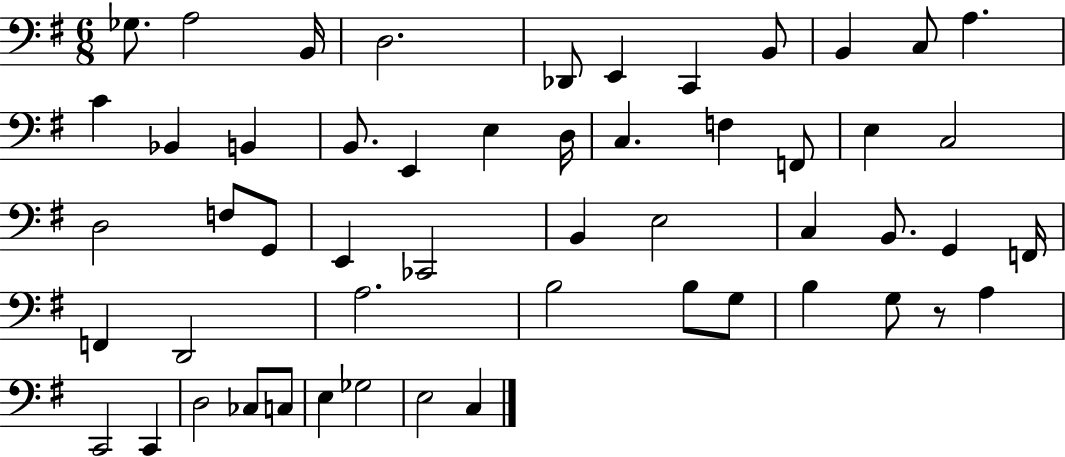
Gb3/e. A3/h B2/s D3/h. Db2/e E2/q C2/q B2/e B2/q C3/e A3/q. C4/q Bb2/q B2/q B2/e. E2/q E3/q D3/s C3/q. F3/q F2/e E3/q C3/h D3/h F3/e G2/e E2/q Cb2/h B2/q E3/h C3/q B2/e. G2/q F2/s F2/q D2/h A3/h. B3/h B3/e G3/e B3/q G3/e R/e A3/q C2/h C2/q D3/h Cb3/e C3/e E3/q Gb3/h E3/h C3/q